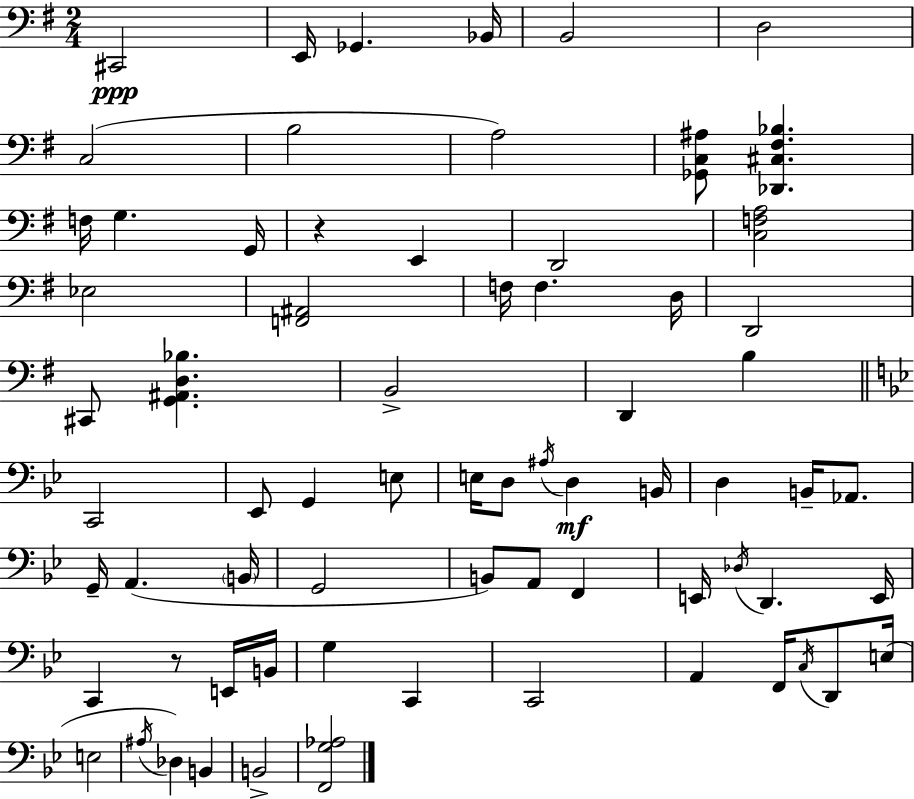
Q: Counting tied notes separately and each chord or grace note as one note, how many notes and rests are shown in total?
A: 70